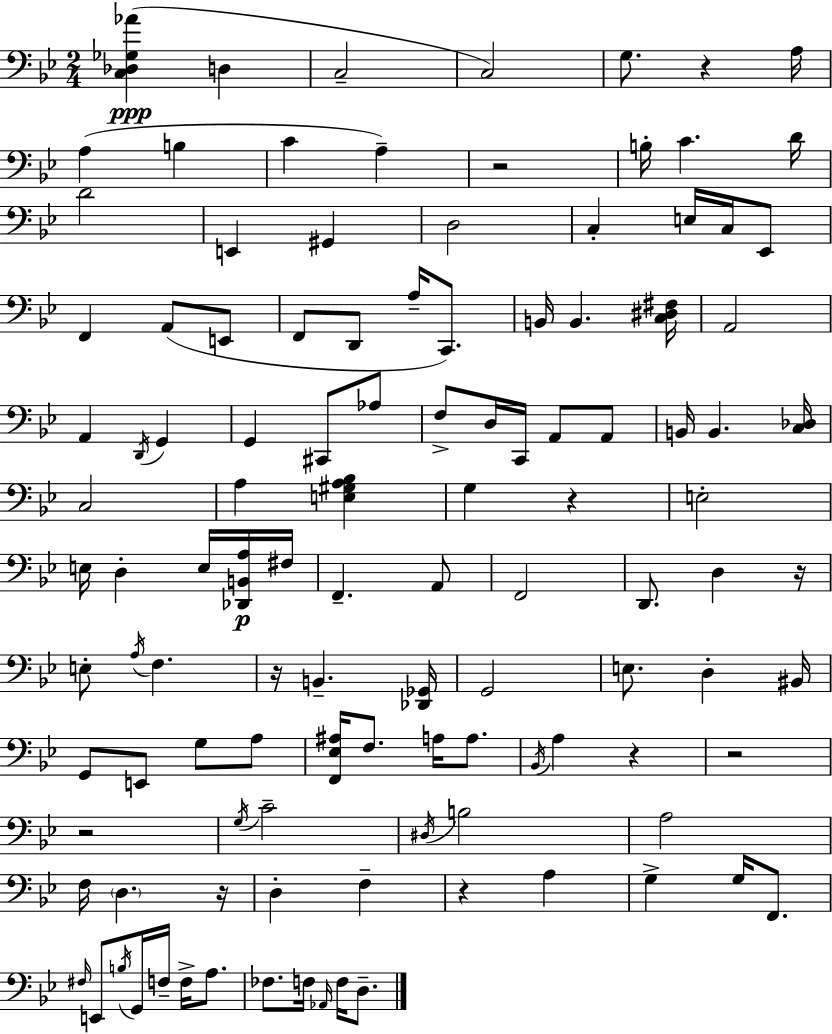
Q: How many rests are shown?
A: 10